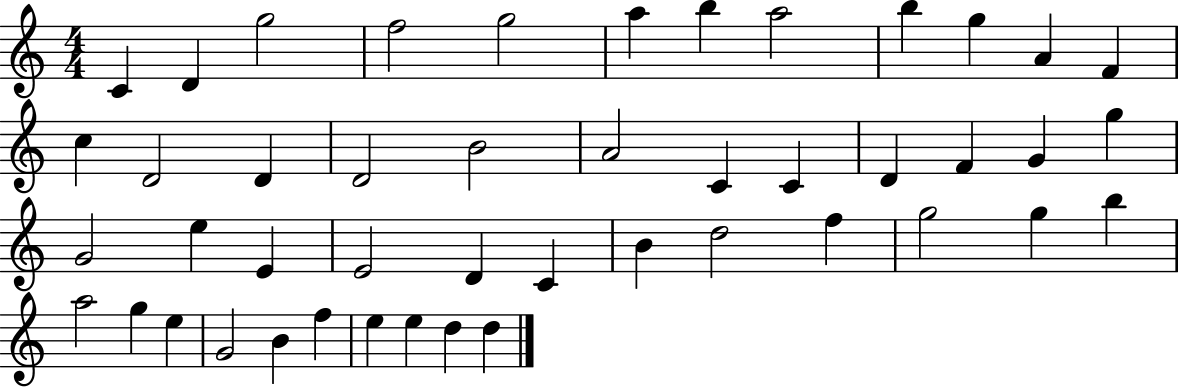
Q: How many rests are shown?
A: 0